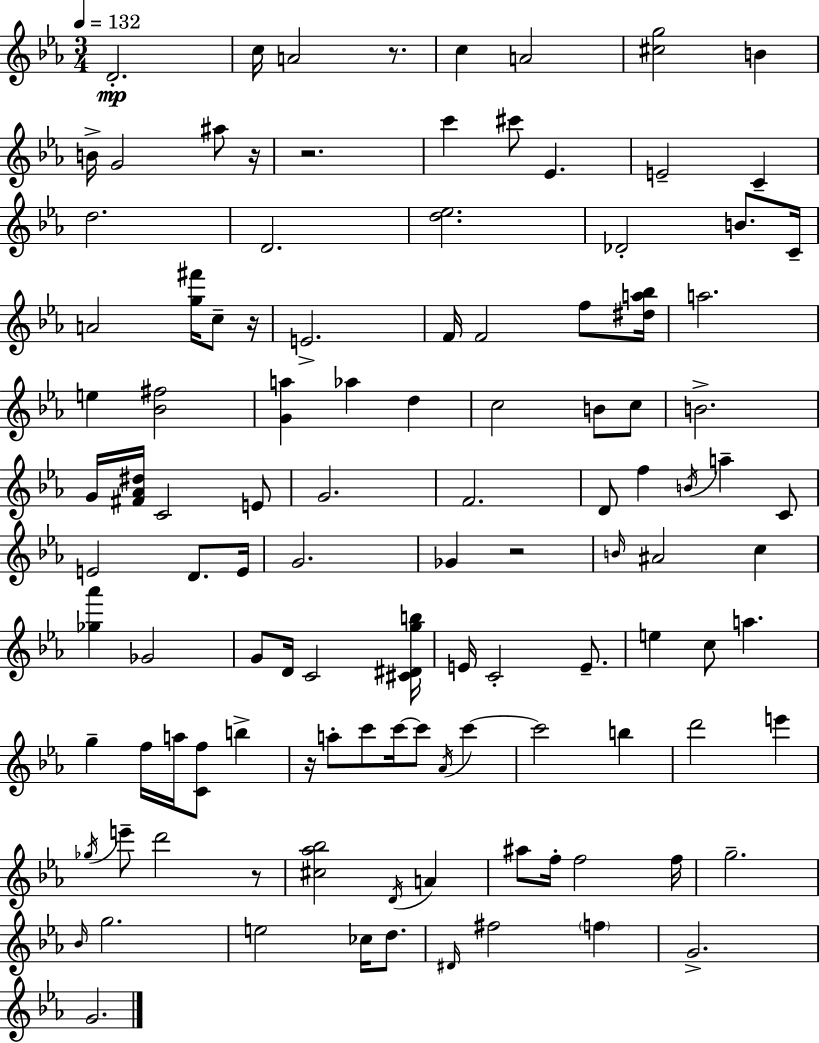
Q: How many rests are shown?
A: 7